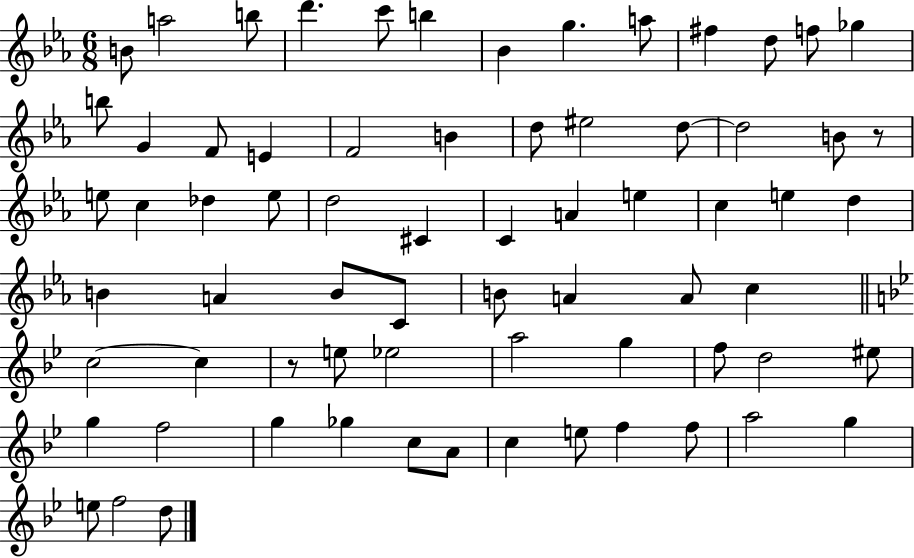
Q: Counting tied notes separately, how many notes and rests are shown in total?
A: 70